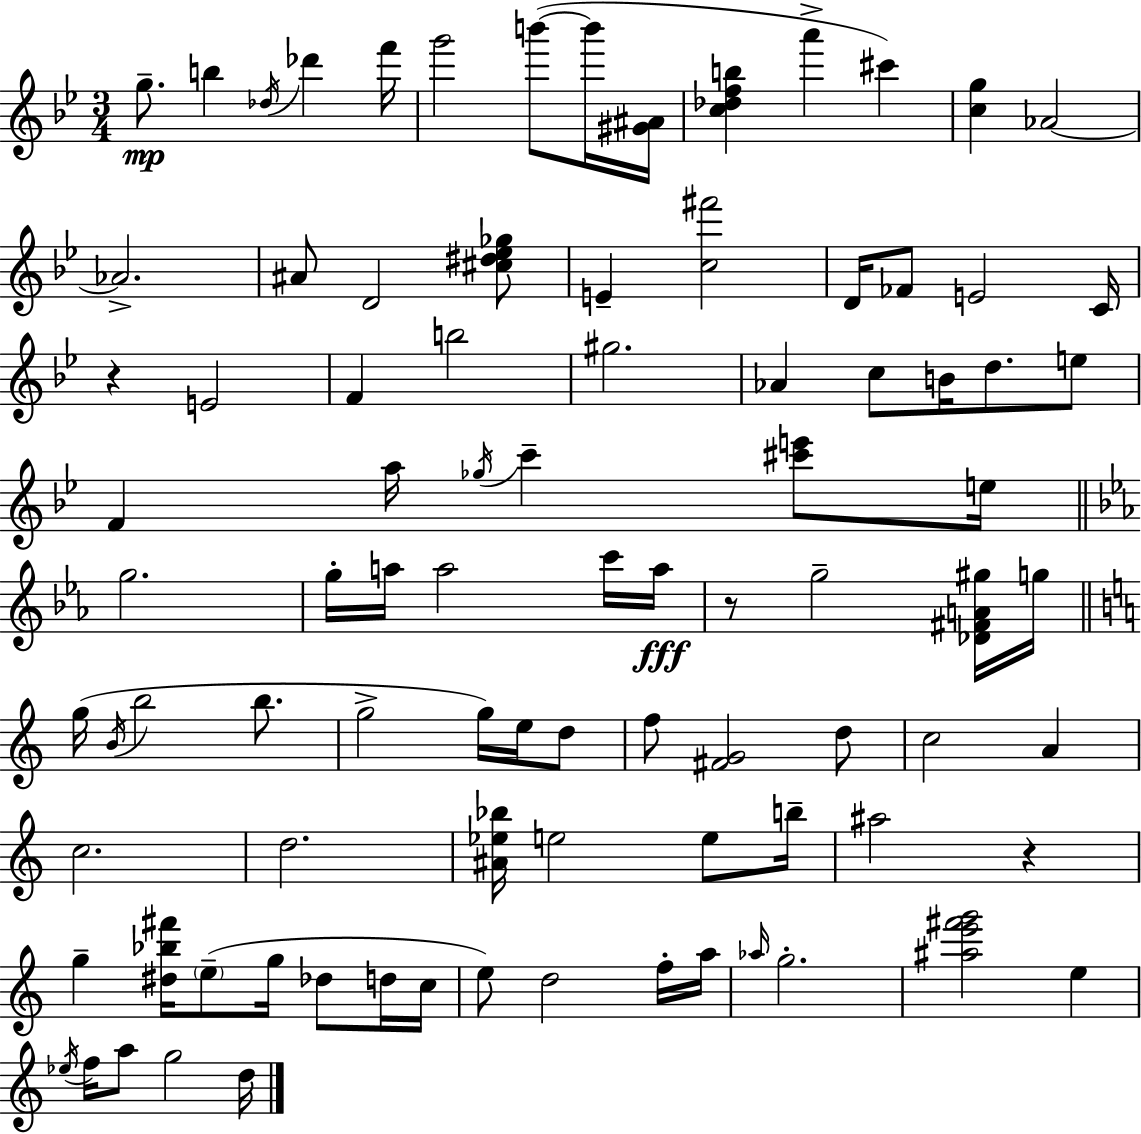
G5/e. B5/q {Db5/s} Db6/q F6/s G6/h B6/e B6/s [G#4,A#4]/s [C5,Db5,F5,B5]/q A6/q C#6/q [C5,G5]/q Ab4/h Ab4/h. A#4/e D4/h [C#5,D#5,Eb5,Gb5]/e E4/q [C5,F#6]/h D4/s Fb4/e E4/h C4/s R/q E4/h F4/q B5/h G#5/h. Ab4/q C5/e B4/s D5/e. E5/e F4/q A5/s {Gb5/s} C6/q [C#6,E6]/e E5/s G5/h. G5/s A5/s A5/h C6/s A5/s R/e G5/h [Db4,F#4,A4,G#5]/s G5/s G5/s {B4/s} B5/h B5/e. G5/h G5/s E5/s D5/e F5/e [F#4,G4]/h D5/e C5/h A4/q C5/h. D5/h. [A#4,Eb5,Bb5]/s E5/h E5/e B5/s A#5/h R/q G5/q [D#5,Bb5,F#6]/s E5/e G5/s Db5/e D5/s C5/s E5/e D5/h F5/s A5/s {Ab5/s} G5/h. [A#5,E6,F#6,G6]/h E5/q {Eb5/s} F5/s A5/e G5/h D5/s